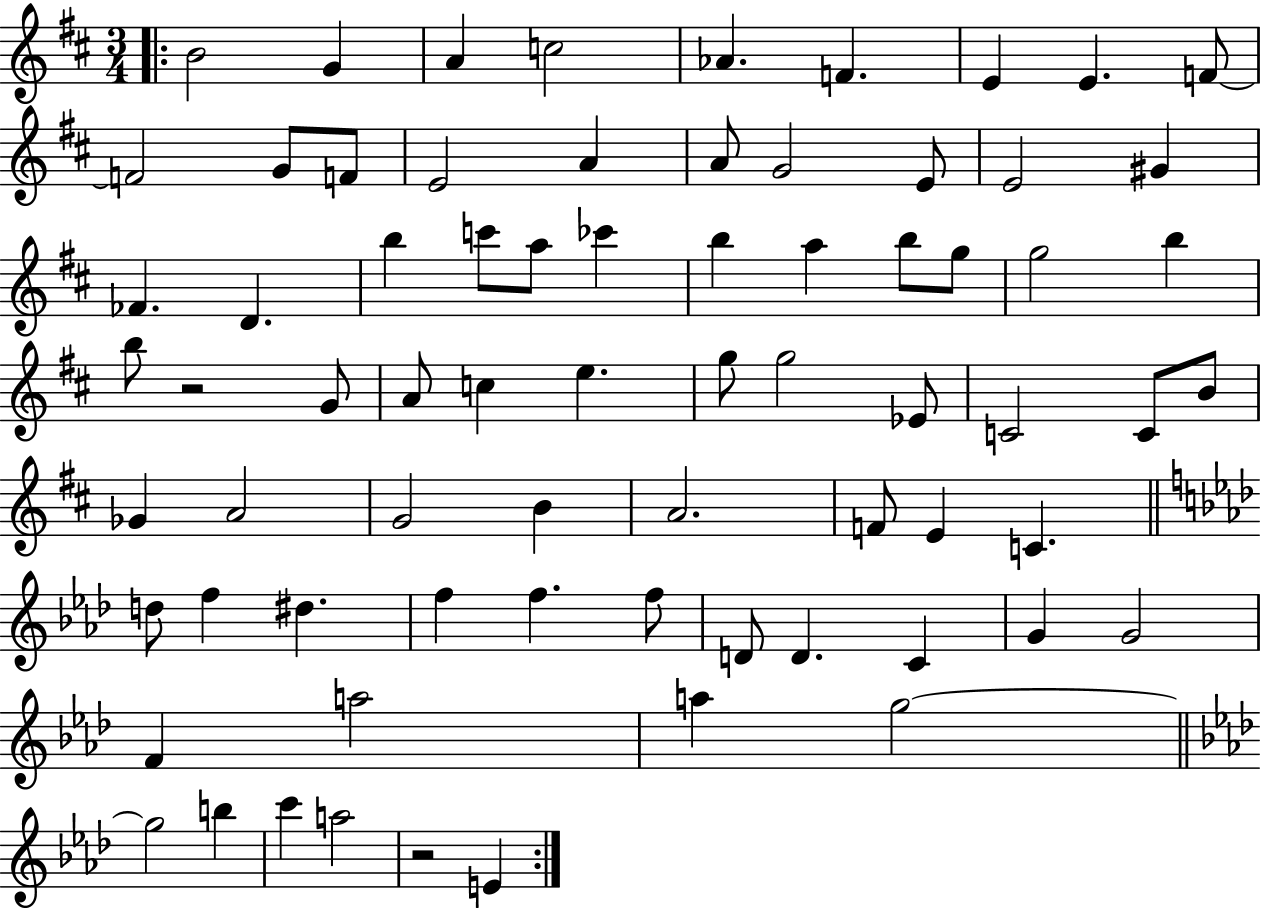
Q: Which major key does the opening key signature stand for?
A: D major